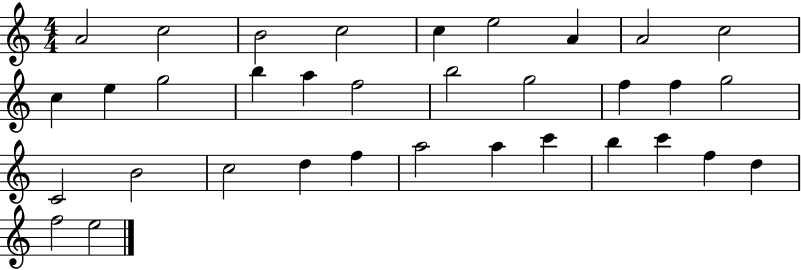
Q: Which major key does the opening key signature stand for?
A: C major